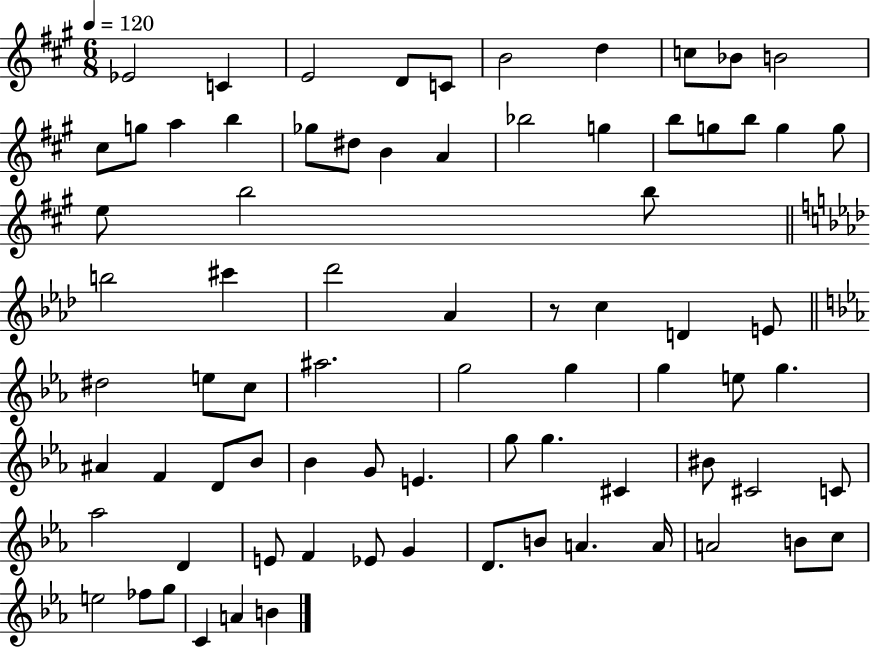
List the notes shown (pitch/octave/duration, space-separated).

Eb4/h C4/q E4/h D4/e C4/e B4/h D5/q C5/e Bb4/e B4/h C#5/e G5/e A5/q B5/q Gb5/e D#5/e B4/q A4/q Bb5/h G5/q B5/e G5/e B5/e G5/q G5/e E5/e B5/h B5/e B5/h C#6/q Db6/h Ab4/q R/e C5/q D4/q E4/e D#5/h E5/e C5/e A#5/h. G5/h G5/q G5/q E5/e G5/q. A#4/q F4/q D4/e Bb4/e Bb4/q G4/e E4/q. G5/e G5/q. C#4/q B#4/e C#4/h C4/e Ab5/h D4/q E4/e F4/q Eb4/e G4/q D4/e. B4/e A4/q. A4/s A4/h B4/e C5/e E5/h Fb5/e G5/e C4/q A4/q B4/q